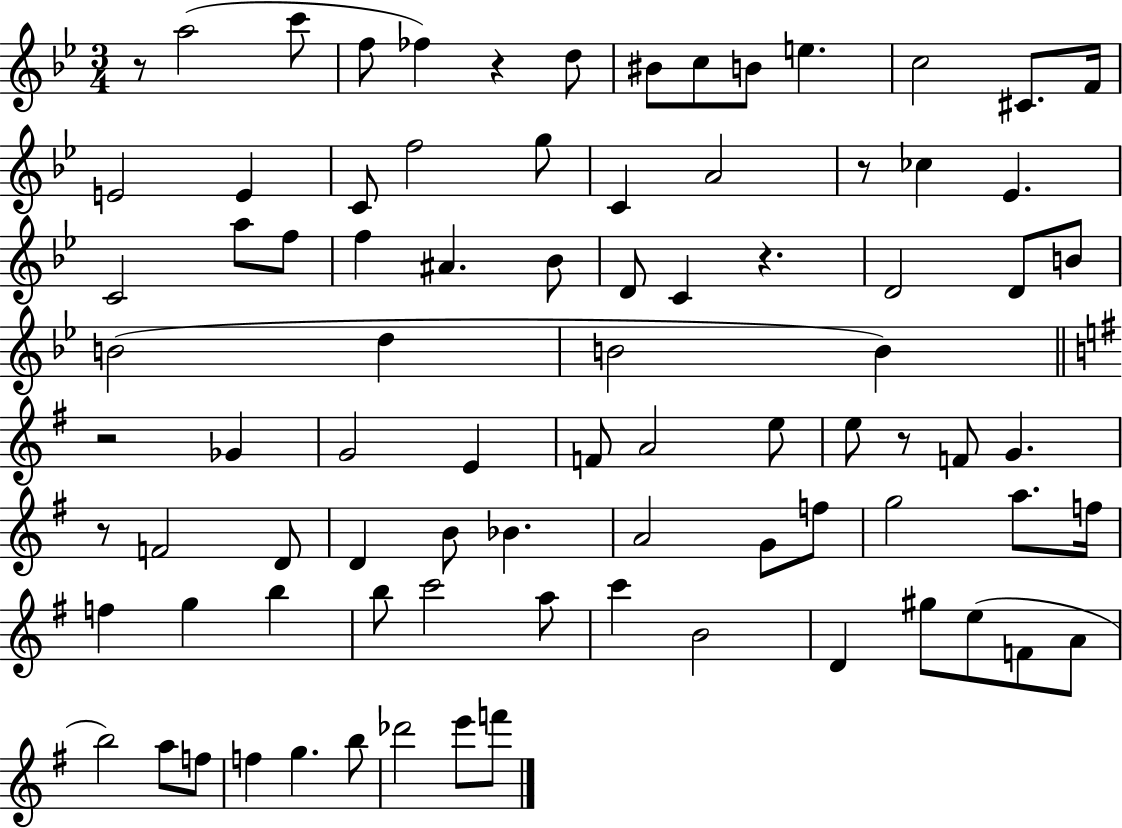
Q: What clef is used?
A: treble